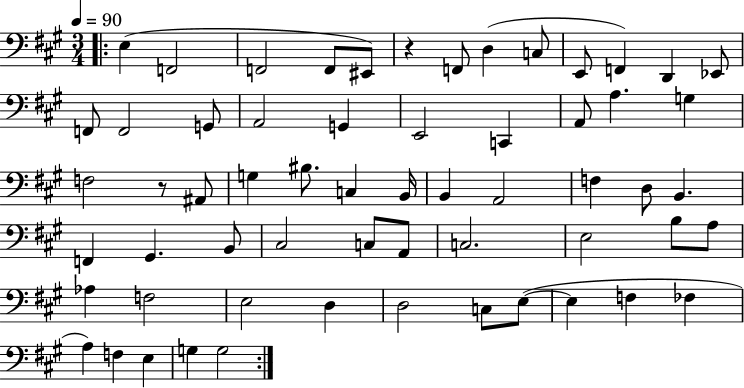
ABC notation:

X:1
T:
M:3/4
L:1/8
Q:1/4=90
K:A clef=bass
|: (E,2 =F,,4 | =F,,4 =F,, ^E,,) | z2 =F,, (D,2 =C, | E,, =F,,2) D,,2 _E,, |
=F,, =F,,4 =G,, | A,,4 =G,,2 | E,,4 =C,,2 | A,, A,3 =G,2 |
=F,4 z ^A,, | =G,2 ^B,3/2 =C,2 =B,,/2 | B,,2 A,,4 | =F,2 D, B,,3 |
=F,,2 G,,3 B,, | C,4 =C, A,, | =C,6 | E,4 B, A, |
_A,2 =F,4 | E,4 D,2 | D,4 =C, (E,- | E,2 =F,2 _F,2 |
A,2) =F,2 E,2 | =G,2 =G,4 :|